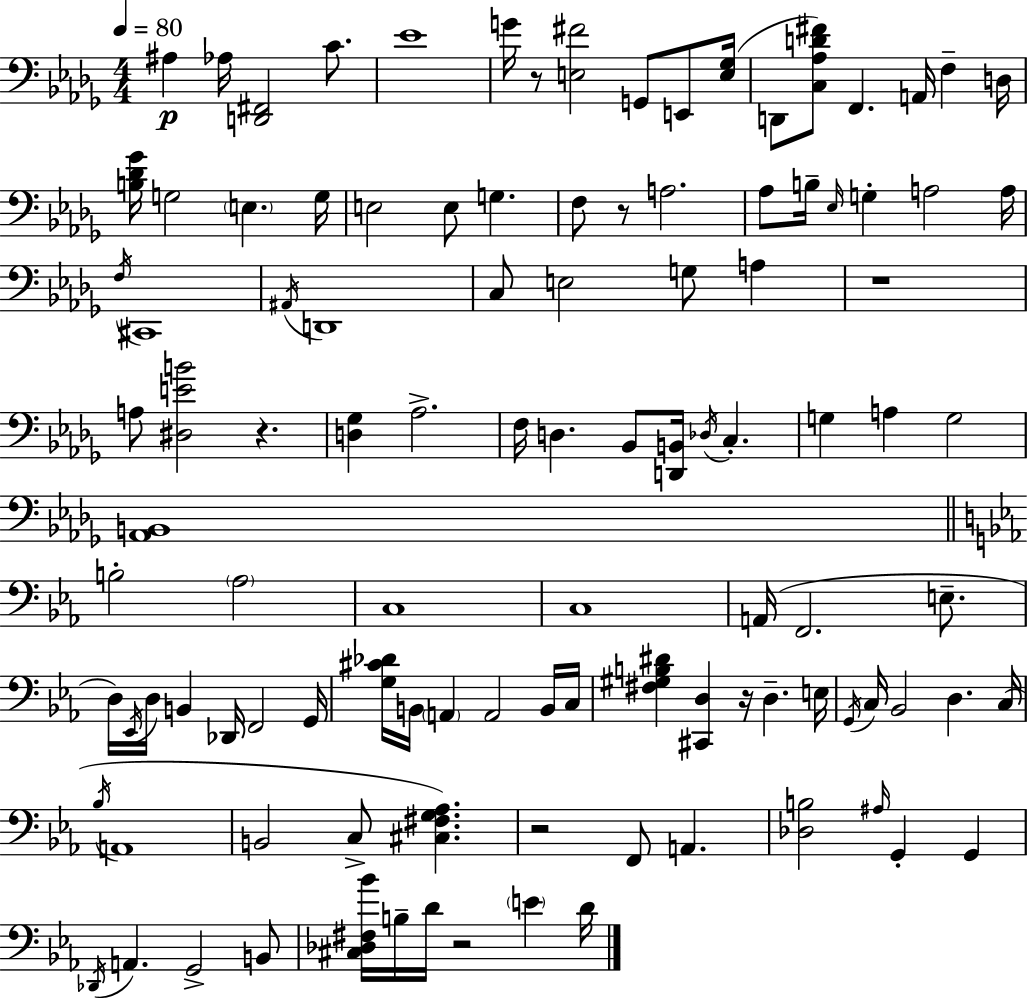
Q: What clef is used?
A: bass